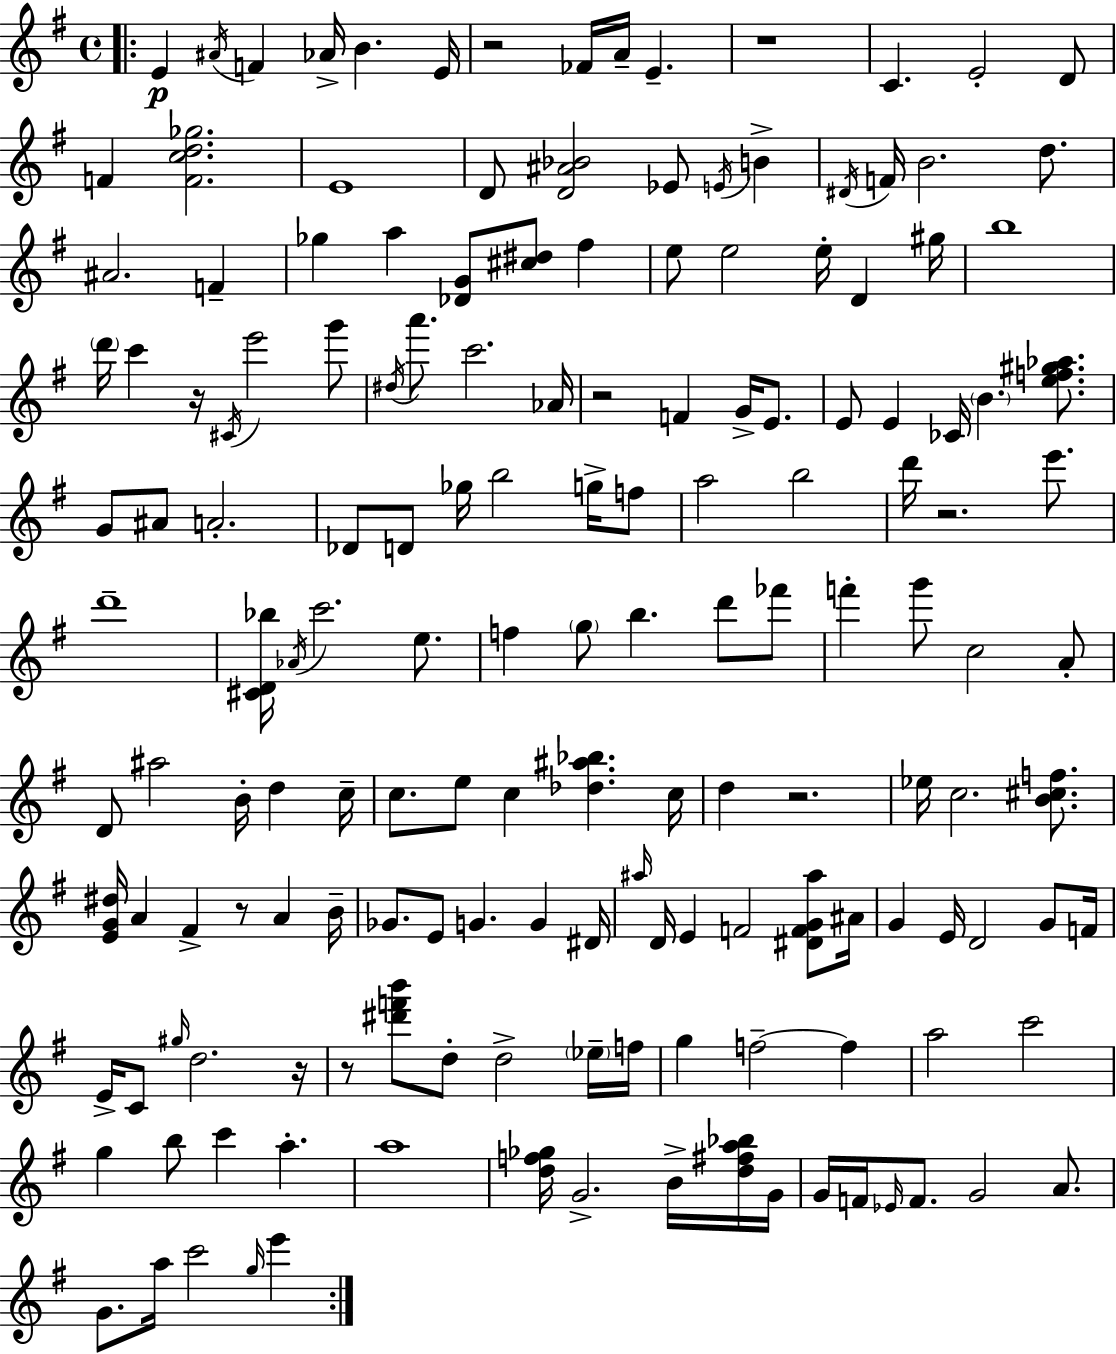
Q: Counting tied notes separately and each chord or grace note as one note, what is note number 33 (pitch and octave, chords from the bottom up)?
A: E5